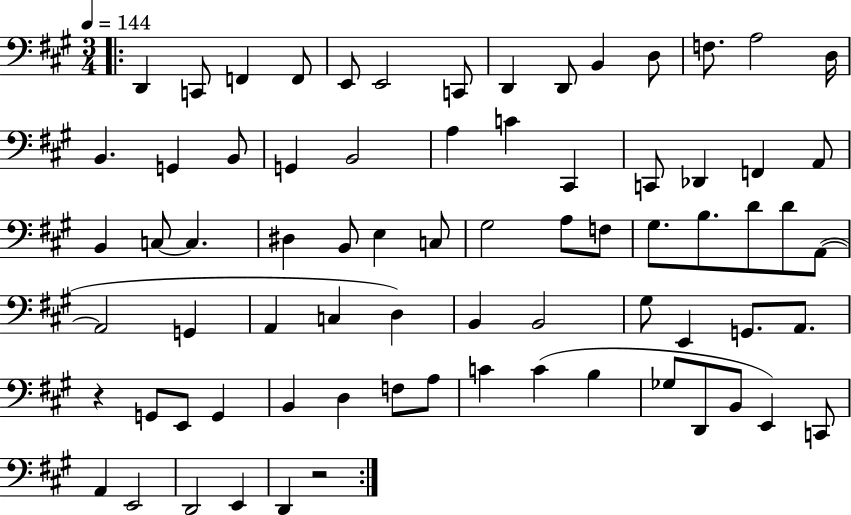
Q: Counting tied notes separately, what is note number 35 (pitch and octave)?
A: A3